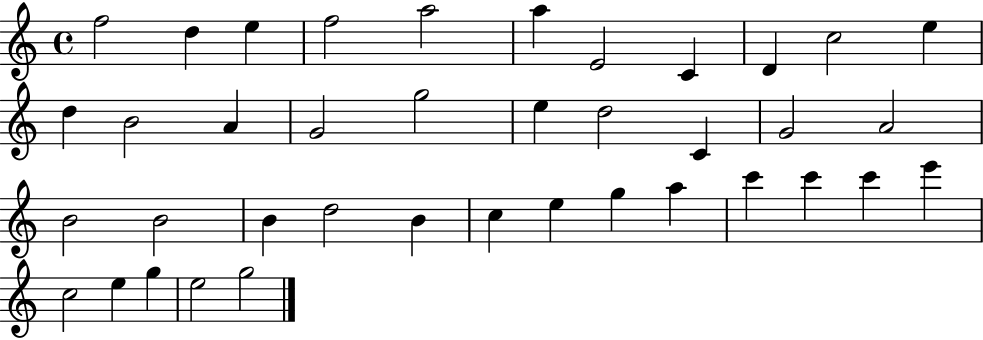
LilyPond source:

{
  \clef treble
  \time 4/4
  \defaultTimeSignature
  \key c \major
  f''2 d''4 e''4 | f''2 a''2 | a''4 e'2 c'4 | d'4 c''2 e''4 | \break d''4 b'2 a'4 | g'2 g''2 | e''4 d''2 c'4 | g'2 a'2 | \break b'2 b'2 | b'4 d''2 b'4 | c''4 e''4 g''4 a''4 | c'''4 c'''4 c'''4 e'''4 | \break c''2 e''4 g''4 | e''2 g''2 | \bar "|."
}